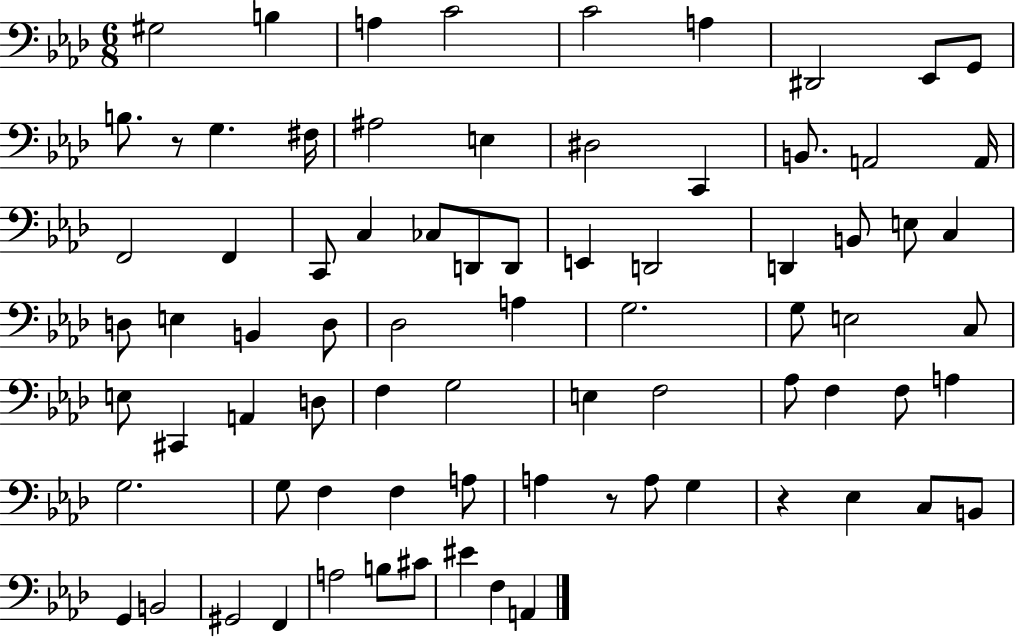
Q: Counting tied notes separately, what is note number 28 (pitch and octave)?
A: D2